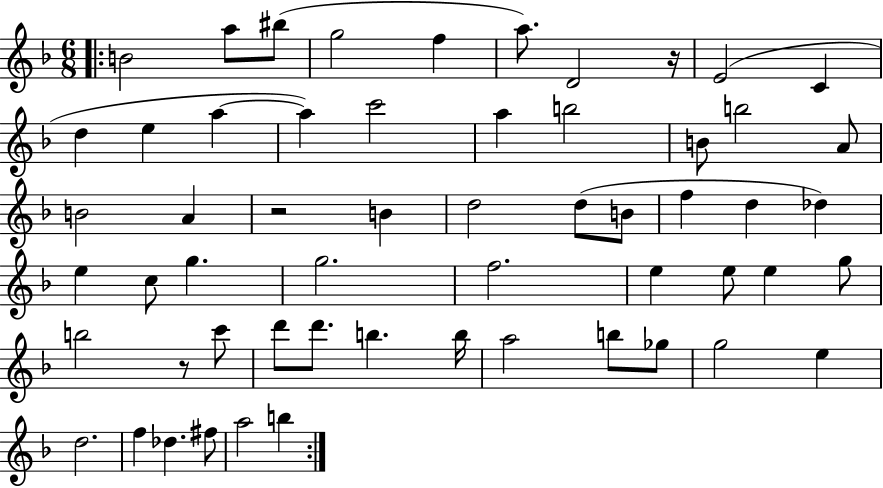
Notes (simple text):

B4/h A5/e B#5/e G5/h F5/q A5/e. D4/h R/s E4/h C4/q D5/q E5/q A5/q A5/q C6/h A5/q B5/h B4/e B5/h A4/e B4/h A4/q R/h B4/q D5/h D5/e B4/e F5/q D5/q Db5/q E5/q C5/e G5/q. G5/h. F5/h. E5/q E5/e E5/q G5/e B5/h R/e C6/e D6/e D6/e. B5/q. B5/s A5/h B5/e Gb5/e G5/h E5/q D5/h. F5/q Db5/q. F#5/e A5/h B5/q